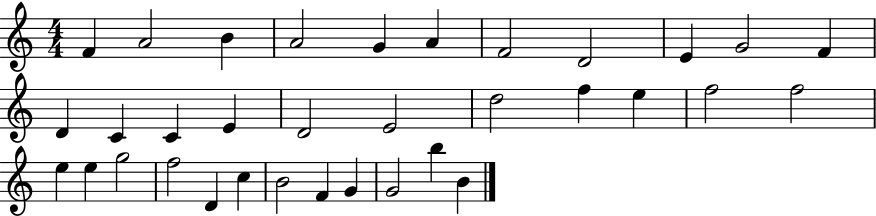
{
  \clef treble
  \numericTimeSignature
  \time 4/4
  \key c \major
  f'4 a'2 b'4 | a'2 g'4 a'4 | f'2 d'2 | e'4 g'2 f'4 | \break d'4 c'4 c'4 e'4 | d'2 e'2 | d''2 f''4 e''4 | f''2 f''2 | \break e''4 e''4 g''2 | f''2 d'4 c''4 | b'2 f'4 g'4 | g'2 b''4 b'4 | \break \bar "|."
}